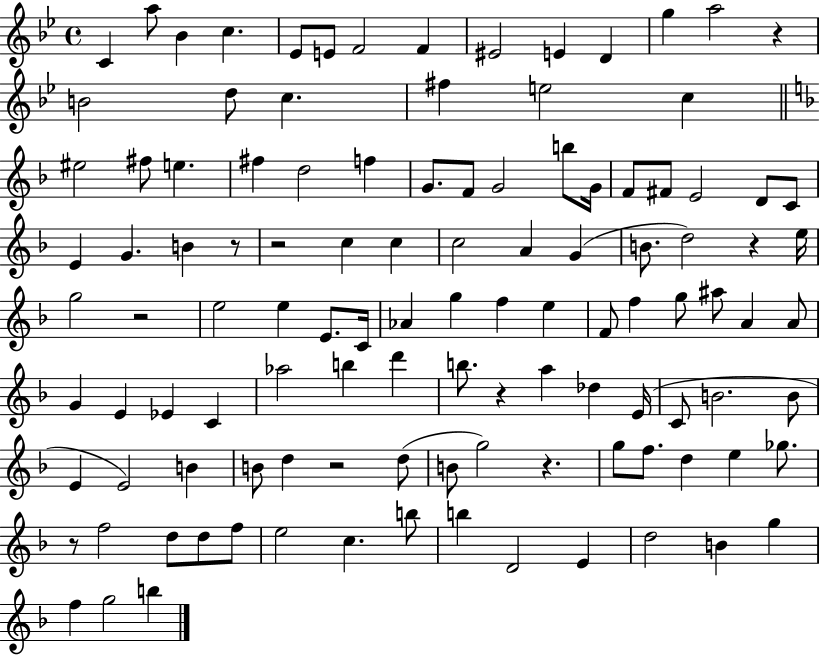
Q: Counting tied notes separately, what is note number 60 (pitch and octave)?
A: A4